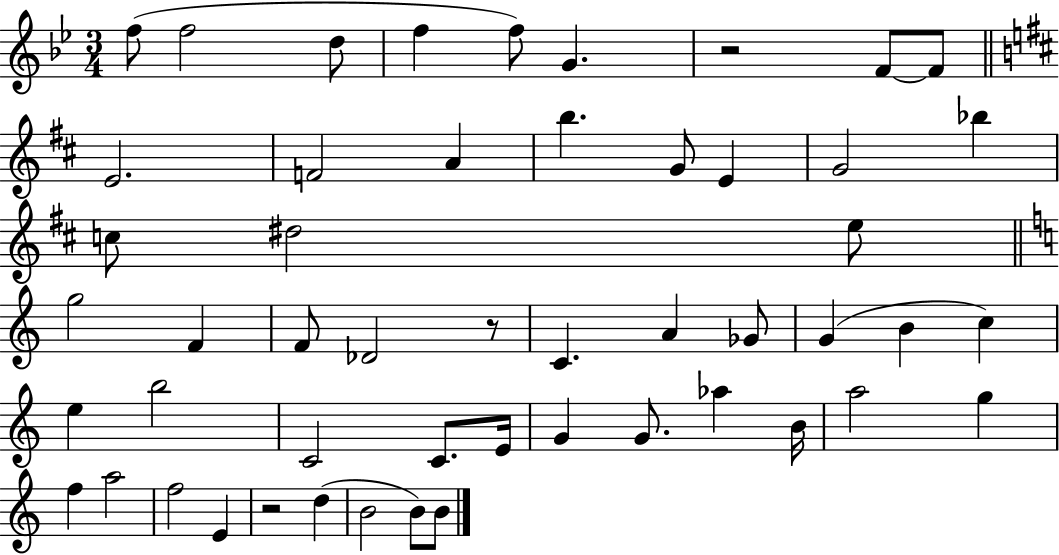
{
  \clef treble
  \numericTimeSignature
  \time 3/4
  \key bes \major
  f''8( f''2 d''8 | f''4 f''8) g'4. | r2 f'8~ f'8 | \bar "||" \break \key d \major e'2. | f'2 a'4 | b''4. g'8 e'4 | g'2 bes''4 | \break c''8 dis''2 e''8 | \bar "||" \break \key a \minor g''2 f'4 | f'8 des'2 r8 | c'4. a'4 ges'8 | g'4( b'4 c''4) | \break e''4 b''2 | c'2 c'8. e'16 | g'4 g'8. aes''4 b'16 | a''2 g''4 | \break f''4 a''2 | f''2 e'4 | r2 d''4( | b'2 b'8) b'8 | \break \bar "|."
}